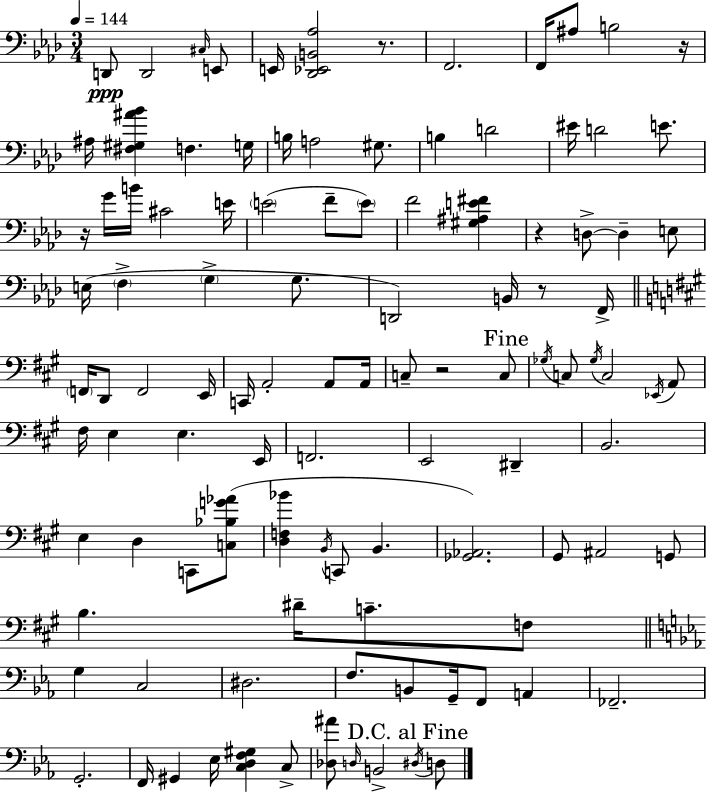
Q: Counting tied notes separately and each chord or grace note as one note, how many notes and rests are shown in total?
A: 107